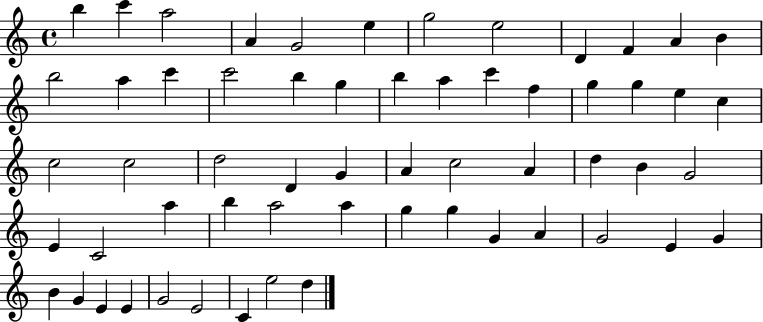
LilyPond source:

{
  \clef treble
  \time 4/4
  \defaultTimeSignature
  \key c \major
  b''4 c'''4 a''2 | a'4 g'2 e''4 | g''2 e''2 | d'4 f'4 a'4 b'4 | \break b''2 a''4 c'''4 | c'''2 b''4 g''4 | b''4 a''4 c'''4 f''4 | g''4 g''4 e''4 c''4 | \break c''2 c''2 | d''2 d'4 g'4 | a'4 c''2 a'4 | d''4 b'4 g'2 | \break e'4 c'2 a''4 | b''4 a''2 a''4 | g''4 g''4 g'4 a'4 | g'2 e'4 g'4 | \break b'4 g'4 e'4 e'4 | g'2 e'2 | c'4 e''2 d''4 | \bar "|."
}